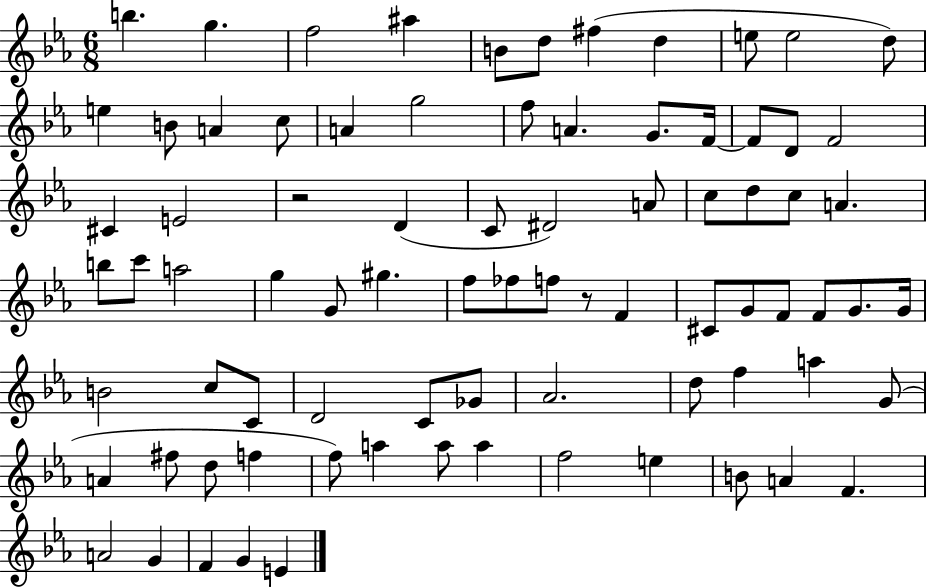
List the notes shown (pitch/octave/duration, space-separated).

B5/q. G5/q. F5/h A#5/q B4/e D5/e F#5/q D5/q E5/e E5/h D5/e E5/q B4/e A4/q C5/e A4/q G5/h F5/e A4/q. G4/e. F4/s F4/e D4/e F4/h C#4/q E4/h R/h D4/q C4/e D#4/h A4/e C5/e D5/e C5/e A4/q. B5/e C6/e A5/h G5/q G4/e G#5/q. F5/e Fb5/e F5/e R/e F4/q C#4/e G4/e F4/e F4/e G4/e. G4/s B4/h C5/e C4/e D4/h C4/e Gb4/e Ab4/h. D5/e F5/q A5/q G4/e A4/q F#5/e D5/e F5/q F5/e A5/q A5/e A5/q F5/h E5/q B4/e A4/q F4/q. A4/h G4/q F4/q G4/q E4/q